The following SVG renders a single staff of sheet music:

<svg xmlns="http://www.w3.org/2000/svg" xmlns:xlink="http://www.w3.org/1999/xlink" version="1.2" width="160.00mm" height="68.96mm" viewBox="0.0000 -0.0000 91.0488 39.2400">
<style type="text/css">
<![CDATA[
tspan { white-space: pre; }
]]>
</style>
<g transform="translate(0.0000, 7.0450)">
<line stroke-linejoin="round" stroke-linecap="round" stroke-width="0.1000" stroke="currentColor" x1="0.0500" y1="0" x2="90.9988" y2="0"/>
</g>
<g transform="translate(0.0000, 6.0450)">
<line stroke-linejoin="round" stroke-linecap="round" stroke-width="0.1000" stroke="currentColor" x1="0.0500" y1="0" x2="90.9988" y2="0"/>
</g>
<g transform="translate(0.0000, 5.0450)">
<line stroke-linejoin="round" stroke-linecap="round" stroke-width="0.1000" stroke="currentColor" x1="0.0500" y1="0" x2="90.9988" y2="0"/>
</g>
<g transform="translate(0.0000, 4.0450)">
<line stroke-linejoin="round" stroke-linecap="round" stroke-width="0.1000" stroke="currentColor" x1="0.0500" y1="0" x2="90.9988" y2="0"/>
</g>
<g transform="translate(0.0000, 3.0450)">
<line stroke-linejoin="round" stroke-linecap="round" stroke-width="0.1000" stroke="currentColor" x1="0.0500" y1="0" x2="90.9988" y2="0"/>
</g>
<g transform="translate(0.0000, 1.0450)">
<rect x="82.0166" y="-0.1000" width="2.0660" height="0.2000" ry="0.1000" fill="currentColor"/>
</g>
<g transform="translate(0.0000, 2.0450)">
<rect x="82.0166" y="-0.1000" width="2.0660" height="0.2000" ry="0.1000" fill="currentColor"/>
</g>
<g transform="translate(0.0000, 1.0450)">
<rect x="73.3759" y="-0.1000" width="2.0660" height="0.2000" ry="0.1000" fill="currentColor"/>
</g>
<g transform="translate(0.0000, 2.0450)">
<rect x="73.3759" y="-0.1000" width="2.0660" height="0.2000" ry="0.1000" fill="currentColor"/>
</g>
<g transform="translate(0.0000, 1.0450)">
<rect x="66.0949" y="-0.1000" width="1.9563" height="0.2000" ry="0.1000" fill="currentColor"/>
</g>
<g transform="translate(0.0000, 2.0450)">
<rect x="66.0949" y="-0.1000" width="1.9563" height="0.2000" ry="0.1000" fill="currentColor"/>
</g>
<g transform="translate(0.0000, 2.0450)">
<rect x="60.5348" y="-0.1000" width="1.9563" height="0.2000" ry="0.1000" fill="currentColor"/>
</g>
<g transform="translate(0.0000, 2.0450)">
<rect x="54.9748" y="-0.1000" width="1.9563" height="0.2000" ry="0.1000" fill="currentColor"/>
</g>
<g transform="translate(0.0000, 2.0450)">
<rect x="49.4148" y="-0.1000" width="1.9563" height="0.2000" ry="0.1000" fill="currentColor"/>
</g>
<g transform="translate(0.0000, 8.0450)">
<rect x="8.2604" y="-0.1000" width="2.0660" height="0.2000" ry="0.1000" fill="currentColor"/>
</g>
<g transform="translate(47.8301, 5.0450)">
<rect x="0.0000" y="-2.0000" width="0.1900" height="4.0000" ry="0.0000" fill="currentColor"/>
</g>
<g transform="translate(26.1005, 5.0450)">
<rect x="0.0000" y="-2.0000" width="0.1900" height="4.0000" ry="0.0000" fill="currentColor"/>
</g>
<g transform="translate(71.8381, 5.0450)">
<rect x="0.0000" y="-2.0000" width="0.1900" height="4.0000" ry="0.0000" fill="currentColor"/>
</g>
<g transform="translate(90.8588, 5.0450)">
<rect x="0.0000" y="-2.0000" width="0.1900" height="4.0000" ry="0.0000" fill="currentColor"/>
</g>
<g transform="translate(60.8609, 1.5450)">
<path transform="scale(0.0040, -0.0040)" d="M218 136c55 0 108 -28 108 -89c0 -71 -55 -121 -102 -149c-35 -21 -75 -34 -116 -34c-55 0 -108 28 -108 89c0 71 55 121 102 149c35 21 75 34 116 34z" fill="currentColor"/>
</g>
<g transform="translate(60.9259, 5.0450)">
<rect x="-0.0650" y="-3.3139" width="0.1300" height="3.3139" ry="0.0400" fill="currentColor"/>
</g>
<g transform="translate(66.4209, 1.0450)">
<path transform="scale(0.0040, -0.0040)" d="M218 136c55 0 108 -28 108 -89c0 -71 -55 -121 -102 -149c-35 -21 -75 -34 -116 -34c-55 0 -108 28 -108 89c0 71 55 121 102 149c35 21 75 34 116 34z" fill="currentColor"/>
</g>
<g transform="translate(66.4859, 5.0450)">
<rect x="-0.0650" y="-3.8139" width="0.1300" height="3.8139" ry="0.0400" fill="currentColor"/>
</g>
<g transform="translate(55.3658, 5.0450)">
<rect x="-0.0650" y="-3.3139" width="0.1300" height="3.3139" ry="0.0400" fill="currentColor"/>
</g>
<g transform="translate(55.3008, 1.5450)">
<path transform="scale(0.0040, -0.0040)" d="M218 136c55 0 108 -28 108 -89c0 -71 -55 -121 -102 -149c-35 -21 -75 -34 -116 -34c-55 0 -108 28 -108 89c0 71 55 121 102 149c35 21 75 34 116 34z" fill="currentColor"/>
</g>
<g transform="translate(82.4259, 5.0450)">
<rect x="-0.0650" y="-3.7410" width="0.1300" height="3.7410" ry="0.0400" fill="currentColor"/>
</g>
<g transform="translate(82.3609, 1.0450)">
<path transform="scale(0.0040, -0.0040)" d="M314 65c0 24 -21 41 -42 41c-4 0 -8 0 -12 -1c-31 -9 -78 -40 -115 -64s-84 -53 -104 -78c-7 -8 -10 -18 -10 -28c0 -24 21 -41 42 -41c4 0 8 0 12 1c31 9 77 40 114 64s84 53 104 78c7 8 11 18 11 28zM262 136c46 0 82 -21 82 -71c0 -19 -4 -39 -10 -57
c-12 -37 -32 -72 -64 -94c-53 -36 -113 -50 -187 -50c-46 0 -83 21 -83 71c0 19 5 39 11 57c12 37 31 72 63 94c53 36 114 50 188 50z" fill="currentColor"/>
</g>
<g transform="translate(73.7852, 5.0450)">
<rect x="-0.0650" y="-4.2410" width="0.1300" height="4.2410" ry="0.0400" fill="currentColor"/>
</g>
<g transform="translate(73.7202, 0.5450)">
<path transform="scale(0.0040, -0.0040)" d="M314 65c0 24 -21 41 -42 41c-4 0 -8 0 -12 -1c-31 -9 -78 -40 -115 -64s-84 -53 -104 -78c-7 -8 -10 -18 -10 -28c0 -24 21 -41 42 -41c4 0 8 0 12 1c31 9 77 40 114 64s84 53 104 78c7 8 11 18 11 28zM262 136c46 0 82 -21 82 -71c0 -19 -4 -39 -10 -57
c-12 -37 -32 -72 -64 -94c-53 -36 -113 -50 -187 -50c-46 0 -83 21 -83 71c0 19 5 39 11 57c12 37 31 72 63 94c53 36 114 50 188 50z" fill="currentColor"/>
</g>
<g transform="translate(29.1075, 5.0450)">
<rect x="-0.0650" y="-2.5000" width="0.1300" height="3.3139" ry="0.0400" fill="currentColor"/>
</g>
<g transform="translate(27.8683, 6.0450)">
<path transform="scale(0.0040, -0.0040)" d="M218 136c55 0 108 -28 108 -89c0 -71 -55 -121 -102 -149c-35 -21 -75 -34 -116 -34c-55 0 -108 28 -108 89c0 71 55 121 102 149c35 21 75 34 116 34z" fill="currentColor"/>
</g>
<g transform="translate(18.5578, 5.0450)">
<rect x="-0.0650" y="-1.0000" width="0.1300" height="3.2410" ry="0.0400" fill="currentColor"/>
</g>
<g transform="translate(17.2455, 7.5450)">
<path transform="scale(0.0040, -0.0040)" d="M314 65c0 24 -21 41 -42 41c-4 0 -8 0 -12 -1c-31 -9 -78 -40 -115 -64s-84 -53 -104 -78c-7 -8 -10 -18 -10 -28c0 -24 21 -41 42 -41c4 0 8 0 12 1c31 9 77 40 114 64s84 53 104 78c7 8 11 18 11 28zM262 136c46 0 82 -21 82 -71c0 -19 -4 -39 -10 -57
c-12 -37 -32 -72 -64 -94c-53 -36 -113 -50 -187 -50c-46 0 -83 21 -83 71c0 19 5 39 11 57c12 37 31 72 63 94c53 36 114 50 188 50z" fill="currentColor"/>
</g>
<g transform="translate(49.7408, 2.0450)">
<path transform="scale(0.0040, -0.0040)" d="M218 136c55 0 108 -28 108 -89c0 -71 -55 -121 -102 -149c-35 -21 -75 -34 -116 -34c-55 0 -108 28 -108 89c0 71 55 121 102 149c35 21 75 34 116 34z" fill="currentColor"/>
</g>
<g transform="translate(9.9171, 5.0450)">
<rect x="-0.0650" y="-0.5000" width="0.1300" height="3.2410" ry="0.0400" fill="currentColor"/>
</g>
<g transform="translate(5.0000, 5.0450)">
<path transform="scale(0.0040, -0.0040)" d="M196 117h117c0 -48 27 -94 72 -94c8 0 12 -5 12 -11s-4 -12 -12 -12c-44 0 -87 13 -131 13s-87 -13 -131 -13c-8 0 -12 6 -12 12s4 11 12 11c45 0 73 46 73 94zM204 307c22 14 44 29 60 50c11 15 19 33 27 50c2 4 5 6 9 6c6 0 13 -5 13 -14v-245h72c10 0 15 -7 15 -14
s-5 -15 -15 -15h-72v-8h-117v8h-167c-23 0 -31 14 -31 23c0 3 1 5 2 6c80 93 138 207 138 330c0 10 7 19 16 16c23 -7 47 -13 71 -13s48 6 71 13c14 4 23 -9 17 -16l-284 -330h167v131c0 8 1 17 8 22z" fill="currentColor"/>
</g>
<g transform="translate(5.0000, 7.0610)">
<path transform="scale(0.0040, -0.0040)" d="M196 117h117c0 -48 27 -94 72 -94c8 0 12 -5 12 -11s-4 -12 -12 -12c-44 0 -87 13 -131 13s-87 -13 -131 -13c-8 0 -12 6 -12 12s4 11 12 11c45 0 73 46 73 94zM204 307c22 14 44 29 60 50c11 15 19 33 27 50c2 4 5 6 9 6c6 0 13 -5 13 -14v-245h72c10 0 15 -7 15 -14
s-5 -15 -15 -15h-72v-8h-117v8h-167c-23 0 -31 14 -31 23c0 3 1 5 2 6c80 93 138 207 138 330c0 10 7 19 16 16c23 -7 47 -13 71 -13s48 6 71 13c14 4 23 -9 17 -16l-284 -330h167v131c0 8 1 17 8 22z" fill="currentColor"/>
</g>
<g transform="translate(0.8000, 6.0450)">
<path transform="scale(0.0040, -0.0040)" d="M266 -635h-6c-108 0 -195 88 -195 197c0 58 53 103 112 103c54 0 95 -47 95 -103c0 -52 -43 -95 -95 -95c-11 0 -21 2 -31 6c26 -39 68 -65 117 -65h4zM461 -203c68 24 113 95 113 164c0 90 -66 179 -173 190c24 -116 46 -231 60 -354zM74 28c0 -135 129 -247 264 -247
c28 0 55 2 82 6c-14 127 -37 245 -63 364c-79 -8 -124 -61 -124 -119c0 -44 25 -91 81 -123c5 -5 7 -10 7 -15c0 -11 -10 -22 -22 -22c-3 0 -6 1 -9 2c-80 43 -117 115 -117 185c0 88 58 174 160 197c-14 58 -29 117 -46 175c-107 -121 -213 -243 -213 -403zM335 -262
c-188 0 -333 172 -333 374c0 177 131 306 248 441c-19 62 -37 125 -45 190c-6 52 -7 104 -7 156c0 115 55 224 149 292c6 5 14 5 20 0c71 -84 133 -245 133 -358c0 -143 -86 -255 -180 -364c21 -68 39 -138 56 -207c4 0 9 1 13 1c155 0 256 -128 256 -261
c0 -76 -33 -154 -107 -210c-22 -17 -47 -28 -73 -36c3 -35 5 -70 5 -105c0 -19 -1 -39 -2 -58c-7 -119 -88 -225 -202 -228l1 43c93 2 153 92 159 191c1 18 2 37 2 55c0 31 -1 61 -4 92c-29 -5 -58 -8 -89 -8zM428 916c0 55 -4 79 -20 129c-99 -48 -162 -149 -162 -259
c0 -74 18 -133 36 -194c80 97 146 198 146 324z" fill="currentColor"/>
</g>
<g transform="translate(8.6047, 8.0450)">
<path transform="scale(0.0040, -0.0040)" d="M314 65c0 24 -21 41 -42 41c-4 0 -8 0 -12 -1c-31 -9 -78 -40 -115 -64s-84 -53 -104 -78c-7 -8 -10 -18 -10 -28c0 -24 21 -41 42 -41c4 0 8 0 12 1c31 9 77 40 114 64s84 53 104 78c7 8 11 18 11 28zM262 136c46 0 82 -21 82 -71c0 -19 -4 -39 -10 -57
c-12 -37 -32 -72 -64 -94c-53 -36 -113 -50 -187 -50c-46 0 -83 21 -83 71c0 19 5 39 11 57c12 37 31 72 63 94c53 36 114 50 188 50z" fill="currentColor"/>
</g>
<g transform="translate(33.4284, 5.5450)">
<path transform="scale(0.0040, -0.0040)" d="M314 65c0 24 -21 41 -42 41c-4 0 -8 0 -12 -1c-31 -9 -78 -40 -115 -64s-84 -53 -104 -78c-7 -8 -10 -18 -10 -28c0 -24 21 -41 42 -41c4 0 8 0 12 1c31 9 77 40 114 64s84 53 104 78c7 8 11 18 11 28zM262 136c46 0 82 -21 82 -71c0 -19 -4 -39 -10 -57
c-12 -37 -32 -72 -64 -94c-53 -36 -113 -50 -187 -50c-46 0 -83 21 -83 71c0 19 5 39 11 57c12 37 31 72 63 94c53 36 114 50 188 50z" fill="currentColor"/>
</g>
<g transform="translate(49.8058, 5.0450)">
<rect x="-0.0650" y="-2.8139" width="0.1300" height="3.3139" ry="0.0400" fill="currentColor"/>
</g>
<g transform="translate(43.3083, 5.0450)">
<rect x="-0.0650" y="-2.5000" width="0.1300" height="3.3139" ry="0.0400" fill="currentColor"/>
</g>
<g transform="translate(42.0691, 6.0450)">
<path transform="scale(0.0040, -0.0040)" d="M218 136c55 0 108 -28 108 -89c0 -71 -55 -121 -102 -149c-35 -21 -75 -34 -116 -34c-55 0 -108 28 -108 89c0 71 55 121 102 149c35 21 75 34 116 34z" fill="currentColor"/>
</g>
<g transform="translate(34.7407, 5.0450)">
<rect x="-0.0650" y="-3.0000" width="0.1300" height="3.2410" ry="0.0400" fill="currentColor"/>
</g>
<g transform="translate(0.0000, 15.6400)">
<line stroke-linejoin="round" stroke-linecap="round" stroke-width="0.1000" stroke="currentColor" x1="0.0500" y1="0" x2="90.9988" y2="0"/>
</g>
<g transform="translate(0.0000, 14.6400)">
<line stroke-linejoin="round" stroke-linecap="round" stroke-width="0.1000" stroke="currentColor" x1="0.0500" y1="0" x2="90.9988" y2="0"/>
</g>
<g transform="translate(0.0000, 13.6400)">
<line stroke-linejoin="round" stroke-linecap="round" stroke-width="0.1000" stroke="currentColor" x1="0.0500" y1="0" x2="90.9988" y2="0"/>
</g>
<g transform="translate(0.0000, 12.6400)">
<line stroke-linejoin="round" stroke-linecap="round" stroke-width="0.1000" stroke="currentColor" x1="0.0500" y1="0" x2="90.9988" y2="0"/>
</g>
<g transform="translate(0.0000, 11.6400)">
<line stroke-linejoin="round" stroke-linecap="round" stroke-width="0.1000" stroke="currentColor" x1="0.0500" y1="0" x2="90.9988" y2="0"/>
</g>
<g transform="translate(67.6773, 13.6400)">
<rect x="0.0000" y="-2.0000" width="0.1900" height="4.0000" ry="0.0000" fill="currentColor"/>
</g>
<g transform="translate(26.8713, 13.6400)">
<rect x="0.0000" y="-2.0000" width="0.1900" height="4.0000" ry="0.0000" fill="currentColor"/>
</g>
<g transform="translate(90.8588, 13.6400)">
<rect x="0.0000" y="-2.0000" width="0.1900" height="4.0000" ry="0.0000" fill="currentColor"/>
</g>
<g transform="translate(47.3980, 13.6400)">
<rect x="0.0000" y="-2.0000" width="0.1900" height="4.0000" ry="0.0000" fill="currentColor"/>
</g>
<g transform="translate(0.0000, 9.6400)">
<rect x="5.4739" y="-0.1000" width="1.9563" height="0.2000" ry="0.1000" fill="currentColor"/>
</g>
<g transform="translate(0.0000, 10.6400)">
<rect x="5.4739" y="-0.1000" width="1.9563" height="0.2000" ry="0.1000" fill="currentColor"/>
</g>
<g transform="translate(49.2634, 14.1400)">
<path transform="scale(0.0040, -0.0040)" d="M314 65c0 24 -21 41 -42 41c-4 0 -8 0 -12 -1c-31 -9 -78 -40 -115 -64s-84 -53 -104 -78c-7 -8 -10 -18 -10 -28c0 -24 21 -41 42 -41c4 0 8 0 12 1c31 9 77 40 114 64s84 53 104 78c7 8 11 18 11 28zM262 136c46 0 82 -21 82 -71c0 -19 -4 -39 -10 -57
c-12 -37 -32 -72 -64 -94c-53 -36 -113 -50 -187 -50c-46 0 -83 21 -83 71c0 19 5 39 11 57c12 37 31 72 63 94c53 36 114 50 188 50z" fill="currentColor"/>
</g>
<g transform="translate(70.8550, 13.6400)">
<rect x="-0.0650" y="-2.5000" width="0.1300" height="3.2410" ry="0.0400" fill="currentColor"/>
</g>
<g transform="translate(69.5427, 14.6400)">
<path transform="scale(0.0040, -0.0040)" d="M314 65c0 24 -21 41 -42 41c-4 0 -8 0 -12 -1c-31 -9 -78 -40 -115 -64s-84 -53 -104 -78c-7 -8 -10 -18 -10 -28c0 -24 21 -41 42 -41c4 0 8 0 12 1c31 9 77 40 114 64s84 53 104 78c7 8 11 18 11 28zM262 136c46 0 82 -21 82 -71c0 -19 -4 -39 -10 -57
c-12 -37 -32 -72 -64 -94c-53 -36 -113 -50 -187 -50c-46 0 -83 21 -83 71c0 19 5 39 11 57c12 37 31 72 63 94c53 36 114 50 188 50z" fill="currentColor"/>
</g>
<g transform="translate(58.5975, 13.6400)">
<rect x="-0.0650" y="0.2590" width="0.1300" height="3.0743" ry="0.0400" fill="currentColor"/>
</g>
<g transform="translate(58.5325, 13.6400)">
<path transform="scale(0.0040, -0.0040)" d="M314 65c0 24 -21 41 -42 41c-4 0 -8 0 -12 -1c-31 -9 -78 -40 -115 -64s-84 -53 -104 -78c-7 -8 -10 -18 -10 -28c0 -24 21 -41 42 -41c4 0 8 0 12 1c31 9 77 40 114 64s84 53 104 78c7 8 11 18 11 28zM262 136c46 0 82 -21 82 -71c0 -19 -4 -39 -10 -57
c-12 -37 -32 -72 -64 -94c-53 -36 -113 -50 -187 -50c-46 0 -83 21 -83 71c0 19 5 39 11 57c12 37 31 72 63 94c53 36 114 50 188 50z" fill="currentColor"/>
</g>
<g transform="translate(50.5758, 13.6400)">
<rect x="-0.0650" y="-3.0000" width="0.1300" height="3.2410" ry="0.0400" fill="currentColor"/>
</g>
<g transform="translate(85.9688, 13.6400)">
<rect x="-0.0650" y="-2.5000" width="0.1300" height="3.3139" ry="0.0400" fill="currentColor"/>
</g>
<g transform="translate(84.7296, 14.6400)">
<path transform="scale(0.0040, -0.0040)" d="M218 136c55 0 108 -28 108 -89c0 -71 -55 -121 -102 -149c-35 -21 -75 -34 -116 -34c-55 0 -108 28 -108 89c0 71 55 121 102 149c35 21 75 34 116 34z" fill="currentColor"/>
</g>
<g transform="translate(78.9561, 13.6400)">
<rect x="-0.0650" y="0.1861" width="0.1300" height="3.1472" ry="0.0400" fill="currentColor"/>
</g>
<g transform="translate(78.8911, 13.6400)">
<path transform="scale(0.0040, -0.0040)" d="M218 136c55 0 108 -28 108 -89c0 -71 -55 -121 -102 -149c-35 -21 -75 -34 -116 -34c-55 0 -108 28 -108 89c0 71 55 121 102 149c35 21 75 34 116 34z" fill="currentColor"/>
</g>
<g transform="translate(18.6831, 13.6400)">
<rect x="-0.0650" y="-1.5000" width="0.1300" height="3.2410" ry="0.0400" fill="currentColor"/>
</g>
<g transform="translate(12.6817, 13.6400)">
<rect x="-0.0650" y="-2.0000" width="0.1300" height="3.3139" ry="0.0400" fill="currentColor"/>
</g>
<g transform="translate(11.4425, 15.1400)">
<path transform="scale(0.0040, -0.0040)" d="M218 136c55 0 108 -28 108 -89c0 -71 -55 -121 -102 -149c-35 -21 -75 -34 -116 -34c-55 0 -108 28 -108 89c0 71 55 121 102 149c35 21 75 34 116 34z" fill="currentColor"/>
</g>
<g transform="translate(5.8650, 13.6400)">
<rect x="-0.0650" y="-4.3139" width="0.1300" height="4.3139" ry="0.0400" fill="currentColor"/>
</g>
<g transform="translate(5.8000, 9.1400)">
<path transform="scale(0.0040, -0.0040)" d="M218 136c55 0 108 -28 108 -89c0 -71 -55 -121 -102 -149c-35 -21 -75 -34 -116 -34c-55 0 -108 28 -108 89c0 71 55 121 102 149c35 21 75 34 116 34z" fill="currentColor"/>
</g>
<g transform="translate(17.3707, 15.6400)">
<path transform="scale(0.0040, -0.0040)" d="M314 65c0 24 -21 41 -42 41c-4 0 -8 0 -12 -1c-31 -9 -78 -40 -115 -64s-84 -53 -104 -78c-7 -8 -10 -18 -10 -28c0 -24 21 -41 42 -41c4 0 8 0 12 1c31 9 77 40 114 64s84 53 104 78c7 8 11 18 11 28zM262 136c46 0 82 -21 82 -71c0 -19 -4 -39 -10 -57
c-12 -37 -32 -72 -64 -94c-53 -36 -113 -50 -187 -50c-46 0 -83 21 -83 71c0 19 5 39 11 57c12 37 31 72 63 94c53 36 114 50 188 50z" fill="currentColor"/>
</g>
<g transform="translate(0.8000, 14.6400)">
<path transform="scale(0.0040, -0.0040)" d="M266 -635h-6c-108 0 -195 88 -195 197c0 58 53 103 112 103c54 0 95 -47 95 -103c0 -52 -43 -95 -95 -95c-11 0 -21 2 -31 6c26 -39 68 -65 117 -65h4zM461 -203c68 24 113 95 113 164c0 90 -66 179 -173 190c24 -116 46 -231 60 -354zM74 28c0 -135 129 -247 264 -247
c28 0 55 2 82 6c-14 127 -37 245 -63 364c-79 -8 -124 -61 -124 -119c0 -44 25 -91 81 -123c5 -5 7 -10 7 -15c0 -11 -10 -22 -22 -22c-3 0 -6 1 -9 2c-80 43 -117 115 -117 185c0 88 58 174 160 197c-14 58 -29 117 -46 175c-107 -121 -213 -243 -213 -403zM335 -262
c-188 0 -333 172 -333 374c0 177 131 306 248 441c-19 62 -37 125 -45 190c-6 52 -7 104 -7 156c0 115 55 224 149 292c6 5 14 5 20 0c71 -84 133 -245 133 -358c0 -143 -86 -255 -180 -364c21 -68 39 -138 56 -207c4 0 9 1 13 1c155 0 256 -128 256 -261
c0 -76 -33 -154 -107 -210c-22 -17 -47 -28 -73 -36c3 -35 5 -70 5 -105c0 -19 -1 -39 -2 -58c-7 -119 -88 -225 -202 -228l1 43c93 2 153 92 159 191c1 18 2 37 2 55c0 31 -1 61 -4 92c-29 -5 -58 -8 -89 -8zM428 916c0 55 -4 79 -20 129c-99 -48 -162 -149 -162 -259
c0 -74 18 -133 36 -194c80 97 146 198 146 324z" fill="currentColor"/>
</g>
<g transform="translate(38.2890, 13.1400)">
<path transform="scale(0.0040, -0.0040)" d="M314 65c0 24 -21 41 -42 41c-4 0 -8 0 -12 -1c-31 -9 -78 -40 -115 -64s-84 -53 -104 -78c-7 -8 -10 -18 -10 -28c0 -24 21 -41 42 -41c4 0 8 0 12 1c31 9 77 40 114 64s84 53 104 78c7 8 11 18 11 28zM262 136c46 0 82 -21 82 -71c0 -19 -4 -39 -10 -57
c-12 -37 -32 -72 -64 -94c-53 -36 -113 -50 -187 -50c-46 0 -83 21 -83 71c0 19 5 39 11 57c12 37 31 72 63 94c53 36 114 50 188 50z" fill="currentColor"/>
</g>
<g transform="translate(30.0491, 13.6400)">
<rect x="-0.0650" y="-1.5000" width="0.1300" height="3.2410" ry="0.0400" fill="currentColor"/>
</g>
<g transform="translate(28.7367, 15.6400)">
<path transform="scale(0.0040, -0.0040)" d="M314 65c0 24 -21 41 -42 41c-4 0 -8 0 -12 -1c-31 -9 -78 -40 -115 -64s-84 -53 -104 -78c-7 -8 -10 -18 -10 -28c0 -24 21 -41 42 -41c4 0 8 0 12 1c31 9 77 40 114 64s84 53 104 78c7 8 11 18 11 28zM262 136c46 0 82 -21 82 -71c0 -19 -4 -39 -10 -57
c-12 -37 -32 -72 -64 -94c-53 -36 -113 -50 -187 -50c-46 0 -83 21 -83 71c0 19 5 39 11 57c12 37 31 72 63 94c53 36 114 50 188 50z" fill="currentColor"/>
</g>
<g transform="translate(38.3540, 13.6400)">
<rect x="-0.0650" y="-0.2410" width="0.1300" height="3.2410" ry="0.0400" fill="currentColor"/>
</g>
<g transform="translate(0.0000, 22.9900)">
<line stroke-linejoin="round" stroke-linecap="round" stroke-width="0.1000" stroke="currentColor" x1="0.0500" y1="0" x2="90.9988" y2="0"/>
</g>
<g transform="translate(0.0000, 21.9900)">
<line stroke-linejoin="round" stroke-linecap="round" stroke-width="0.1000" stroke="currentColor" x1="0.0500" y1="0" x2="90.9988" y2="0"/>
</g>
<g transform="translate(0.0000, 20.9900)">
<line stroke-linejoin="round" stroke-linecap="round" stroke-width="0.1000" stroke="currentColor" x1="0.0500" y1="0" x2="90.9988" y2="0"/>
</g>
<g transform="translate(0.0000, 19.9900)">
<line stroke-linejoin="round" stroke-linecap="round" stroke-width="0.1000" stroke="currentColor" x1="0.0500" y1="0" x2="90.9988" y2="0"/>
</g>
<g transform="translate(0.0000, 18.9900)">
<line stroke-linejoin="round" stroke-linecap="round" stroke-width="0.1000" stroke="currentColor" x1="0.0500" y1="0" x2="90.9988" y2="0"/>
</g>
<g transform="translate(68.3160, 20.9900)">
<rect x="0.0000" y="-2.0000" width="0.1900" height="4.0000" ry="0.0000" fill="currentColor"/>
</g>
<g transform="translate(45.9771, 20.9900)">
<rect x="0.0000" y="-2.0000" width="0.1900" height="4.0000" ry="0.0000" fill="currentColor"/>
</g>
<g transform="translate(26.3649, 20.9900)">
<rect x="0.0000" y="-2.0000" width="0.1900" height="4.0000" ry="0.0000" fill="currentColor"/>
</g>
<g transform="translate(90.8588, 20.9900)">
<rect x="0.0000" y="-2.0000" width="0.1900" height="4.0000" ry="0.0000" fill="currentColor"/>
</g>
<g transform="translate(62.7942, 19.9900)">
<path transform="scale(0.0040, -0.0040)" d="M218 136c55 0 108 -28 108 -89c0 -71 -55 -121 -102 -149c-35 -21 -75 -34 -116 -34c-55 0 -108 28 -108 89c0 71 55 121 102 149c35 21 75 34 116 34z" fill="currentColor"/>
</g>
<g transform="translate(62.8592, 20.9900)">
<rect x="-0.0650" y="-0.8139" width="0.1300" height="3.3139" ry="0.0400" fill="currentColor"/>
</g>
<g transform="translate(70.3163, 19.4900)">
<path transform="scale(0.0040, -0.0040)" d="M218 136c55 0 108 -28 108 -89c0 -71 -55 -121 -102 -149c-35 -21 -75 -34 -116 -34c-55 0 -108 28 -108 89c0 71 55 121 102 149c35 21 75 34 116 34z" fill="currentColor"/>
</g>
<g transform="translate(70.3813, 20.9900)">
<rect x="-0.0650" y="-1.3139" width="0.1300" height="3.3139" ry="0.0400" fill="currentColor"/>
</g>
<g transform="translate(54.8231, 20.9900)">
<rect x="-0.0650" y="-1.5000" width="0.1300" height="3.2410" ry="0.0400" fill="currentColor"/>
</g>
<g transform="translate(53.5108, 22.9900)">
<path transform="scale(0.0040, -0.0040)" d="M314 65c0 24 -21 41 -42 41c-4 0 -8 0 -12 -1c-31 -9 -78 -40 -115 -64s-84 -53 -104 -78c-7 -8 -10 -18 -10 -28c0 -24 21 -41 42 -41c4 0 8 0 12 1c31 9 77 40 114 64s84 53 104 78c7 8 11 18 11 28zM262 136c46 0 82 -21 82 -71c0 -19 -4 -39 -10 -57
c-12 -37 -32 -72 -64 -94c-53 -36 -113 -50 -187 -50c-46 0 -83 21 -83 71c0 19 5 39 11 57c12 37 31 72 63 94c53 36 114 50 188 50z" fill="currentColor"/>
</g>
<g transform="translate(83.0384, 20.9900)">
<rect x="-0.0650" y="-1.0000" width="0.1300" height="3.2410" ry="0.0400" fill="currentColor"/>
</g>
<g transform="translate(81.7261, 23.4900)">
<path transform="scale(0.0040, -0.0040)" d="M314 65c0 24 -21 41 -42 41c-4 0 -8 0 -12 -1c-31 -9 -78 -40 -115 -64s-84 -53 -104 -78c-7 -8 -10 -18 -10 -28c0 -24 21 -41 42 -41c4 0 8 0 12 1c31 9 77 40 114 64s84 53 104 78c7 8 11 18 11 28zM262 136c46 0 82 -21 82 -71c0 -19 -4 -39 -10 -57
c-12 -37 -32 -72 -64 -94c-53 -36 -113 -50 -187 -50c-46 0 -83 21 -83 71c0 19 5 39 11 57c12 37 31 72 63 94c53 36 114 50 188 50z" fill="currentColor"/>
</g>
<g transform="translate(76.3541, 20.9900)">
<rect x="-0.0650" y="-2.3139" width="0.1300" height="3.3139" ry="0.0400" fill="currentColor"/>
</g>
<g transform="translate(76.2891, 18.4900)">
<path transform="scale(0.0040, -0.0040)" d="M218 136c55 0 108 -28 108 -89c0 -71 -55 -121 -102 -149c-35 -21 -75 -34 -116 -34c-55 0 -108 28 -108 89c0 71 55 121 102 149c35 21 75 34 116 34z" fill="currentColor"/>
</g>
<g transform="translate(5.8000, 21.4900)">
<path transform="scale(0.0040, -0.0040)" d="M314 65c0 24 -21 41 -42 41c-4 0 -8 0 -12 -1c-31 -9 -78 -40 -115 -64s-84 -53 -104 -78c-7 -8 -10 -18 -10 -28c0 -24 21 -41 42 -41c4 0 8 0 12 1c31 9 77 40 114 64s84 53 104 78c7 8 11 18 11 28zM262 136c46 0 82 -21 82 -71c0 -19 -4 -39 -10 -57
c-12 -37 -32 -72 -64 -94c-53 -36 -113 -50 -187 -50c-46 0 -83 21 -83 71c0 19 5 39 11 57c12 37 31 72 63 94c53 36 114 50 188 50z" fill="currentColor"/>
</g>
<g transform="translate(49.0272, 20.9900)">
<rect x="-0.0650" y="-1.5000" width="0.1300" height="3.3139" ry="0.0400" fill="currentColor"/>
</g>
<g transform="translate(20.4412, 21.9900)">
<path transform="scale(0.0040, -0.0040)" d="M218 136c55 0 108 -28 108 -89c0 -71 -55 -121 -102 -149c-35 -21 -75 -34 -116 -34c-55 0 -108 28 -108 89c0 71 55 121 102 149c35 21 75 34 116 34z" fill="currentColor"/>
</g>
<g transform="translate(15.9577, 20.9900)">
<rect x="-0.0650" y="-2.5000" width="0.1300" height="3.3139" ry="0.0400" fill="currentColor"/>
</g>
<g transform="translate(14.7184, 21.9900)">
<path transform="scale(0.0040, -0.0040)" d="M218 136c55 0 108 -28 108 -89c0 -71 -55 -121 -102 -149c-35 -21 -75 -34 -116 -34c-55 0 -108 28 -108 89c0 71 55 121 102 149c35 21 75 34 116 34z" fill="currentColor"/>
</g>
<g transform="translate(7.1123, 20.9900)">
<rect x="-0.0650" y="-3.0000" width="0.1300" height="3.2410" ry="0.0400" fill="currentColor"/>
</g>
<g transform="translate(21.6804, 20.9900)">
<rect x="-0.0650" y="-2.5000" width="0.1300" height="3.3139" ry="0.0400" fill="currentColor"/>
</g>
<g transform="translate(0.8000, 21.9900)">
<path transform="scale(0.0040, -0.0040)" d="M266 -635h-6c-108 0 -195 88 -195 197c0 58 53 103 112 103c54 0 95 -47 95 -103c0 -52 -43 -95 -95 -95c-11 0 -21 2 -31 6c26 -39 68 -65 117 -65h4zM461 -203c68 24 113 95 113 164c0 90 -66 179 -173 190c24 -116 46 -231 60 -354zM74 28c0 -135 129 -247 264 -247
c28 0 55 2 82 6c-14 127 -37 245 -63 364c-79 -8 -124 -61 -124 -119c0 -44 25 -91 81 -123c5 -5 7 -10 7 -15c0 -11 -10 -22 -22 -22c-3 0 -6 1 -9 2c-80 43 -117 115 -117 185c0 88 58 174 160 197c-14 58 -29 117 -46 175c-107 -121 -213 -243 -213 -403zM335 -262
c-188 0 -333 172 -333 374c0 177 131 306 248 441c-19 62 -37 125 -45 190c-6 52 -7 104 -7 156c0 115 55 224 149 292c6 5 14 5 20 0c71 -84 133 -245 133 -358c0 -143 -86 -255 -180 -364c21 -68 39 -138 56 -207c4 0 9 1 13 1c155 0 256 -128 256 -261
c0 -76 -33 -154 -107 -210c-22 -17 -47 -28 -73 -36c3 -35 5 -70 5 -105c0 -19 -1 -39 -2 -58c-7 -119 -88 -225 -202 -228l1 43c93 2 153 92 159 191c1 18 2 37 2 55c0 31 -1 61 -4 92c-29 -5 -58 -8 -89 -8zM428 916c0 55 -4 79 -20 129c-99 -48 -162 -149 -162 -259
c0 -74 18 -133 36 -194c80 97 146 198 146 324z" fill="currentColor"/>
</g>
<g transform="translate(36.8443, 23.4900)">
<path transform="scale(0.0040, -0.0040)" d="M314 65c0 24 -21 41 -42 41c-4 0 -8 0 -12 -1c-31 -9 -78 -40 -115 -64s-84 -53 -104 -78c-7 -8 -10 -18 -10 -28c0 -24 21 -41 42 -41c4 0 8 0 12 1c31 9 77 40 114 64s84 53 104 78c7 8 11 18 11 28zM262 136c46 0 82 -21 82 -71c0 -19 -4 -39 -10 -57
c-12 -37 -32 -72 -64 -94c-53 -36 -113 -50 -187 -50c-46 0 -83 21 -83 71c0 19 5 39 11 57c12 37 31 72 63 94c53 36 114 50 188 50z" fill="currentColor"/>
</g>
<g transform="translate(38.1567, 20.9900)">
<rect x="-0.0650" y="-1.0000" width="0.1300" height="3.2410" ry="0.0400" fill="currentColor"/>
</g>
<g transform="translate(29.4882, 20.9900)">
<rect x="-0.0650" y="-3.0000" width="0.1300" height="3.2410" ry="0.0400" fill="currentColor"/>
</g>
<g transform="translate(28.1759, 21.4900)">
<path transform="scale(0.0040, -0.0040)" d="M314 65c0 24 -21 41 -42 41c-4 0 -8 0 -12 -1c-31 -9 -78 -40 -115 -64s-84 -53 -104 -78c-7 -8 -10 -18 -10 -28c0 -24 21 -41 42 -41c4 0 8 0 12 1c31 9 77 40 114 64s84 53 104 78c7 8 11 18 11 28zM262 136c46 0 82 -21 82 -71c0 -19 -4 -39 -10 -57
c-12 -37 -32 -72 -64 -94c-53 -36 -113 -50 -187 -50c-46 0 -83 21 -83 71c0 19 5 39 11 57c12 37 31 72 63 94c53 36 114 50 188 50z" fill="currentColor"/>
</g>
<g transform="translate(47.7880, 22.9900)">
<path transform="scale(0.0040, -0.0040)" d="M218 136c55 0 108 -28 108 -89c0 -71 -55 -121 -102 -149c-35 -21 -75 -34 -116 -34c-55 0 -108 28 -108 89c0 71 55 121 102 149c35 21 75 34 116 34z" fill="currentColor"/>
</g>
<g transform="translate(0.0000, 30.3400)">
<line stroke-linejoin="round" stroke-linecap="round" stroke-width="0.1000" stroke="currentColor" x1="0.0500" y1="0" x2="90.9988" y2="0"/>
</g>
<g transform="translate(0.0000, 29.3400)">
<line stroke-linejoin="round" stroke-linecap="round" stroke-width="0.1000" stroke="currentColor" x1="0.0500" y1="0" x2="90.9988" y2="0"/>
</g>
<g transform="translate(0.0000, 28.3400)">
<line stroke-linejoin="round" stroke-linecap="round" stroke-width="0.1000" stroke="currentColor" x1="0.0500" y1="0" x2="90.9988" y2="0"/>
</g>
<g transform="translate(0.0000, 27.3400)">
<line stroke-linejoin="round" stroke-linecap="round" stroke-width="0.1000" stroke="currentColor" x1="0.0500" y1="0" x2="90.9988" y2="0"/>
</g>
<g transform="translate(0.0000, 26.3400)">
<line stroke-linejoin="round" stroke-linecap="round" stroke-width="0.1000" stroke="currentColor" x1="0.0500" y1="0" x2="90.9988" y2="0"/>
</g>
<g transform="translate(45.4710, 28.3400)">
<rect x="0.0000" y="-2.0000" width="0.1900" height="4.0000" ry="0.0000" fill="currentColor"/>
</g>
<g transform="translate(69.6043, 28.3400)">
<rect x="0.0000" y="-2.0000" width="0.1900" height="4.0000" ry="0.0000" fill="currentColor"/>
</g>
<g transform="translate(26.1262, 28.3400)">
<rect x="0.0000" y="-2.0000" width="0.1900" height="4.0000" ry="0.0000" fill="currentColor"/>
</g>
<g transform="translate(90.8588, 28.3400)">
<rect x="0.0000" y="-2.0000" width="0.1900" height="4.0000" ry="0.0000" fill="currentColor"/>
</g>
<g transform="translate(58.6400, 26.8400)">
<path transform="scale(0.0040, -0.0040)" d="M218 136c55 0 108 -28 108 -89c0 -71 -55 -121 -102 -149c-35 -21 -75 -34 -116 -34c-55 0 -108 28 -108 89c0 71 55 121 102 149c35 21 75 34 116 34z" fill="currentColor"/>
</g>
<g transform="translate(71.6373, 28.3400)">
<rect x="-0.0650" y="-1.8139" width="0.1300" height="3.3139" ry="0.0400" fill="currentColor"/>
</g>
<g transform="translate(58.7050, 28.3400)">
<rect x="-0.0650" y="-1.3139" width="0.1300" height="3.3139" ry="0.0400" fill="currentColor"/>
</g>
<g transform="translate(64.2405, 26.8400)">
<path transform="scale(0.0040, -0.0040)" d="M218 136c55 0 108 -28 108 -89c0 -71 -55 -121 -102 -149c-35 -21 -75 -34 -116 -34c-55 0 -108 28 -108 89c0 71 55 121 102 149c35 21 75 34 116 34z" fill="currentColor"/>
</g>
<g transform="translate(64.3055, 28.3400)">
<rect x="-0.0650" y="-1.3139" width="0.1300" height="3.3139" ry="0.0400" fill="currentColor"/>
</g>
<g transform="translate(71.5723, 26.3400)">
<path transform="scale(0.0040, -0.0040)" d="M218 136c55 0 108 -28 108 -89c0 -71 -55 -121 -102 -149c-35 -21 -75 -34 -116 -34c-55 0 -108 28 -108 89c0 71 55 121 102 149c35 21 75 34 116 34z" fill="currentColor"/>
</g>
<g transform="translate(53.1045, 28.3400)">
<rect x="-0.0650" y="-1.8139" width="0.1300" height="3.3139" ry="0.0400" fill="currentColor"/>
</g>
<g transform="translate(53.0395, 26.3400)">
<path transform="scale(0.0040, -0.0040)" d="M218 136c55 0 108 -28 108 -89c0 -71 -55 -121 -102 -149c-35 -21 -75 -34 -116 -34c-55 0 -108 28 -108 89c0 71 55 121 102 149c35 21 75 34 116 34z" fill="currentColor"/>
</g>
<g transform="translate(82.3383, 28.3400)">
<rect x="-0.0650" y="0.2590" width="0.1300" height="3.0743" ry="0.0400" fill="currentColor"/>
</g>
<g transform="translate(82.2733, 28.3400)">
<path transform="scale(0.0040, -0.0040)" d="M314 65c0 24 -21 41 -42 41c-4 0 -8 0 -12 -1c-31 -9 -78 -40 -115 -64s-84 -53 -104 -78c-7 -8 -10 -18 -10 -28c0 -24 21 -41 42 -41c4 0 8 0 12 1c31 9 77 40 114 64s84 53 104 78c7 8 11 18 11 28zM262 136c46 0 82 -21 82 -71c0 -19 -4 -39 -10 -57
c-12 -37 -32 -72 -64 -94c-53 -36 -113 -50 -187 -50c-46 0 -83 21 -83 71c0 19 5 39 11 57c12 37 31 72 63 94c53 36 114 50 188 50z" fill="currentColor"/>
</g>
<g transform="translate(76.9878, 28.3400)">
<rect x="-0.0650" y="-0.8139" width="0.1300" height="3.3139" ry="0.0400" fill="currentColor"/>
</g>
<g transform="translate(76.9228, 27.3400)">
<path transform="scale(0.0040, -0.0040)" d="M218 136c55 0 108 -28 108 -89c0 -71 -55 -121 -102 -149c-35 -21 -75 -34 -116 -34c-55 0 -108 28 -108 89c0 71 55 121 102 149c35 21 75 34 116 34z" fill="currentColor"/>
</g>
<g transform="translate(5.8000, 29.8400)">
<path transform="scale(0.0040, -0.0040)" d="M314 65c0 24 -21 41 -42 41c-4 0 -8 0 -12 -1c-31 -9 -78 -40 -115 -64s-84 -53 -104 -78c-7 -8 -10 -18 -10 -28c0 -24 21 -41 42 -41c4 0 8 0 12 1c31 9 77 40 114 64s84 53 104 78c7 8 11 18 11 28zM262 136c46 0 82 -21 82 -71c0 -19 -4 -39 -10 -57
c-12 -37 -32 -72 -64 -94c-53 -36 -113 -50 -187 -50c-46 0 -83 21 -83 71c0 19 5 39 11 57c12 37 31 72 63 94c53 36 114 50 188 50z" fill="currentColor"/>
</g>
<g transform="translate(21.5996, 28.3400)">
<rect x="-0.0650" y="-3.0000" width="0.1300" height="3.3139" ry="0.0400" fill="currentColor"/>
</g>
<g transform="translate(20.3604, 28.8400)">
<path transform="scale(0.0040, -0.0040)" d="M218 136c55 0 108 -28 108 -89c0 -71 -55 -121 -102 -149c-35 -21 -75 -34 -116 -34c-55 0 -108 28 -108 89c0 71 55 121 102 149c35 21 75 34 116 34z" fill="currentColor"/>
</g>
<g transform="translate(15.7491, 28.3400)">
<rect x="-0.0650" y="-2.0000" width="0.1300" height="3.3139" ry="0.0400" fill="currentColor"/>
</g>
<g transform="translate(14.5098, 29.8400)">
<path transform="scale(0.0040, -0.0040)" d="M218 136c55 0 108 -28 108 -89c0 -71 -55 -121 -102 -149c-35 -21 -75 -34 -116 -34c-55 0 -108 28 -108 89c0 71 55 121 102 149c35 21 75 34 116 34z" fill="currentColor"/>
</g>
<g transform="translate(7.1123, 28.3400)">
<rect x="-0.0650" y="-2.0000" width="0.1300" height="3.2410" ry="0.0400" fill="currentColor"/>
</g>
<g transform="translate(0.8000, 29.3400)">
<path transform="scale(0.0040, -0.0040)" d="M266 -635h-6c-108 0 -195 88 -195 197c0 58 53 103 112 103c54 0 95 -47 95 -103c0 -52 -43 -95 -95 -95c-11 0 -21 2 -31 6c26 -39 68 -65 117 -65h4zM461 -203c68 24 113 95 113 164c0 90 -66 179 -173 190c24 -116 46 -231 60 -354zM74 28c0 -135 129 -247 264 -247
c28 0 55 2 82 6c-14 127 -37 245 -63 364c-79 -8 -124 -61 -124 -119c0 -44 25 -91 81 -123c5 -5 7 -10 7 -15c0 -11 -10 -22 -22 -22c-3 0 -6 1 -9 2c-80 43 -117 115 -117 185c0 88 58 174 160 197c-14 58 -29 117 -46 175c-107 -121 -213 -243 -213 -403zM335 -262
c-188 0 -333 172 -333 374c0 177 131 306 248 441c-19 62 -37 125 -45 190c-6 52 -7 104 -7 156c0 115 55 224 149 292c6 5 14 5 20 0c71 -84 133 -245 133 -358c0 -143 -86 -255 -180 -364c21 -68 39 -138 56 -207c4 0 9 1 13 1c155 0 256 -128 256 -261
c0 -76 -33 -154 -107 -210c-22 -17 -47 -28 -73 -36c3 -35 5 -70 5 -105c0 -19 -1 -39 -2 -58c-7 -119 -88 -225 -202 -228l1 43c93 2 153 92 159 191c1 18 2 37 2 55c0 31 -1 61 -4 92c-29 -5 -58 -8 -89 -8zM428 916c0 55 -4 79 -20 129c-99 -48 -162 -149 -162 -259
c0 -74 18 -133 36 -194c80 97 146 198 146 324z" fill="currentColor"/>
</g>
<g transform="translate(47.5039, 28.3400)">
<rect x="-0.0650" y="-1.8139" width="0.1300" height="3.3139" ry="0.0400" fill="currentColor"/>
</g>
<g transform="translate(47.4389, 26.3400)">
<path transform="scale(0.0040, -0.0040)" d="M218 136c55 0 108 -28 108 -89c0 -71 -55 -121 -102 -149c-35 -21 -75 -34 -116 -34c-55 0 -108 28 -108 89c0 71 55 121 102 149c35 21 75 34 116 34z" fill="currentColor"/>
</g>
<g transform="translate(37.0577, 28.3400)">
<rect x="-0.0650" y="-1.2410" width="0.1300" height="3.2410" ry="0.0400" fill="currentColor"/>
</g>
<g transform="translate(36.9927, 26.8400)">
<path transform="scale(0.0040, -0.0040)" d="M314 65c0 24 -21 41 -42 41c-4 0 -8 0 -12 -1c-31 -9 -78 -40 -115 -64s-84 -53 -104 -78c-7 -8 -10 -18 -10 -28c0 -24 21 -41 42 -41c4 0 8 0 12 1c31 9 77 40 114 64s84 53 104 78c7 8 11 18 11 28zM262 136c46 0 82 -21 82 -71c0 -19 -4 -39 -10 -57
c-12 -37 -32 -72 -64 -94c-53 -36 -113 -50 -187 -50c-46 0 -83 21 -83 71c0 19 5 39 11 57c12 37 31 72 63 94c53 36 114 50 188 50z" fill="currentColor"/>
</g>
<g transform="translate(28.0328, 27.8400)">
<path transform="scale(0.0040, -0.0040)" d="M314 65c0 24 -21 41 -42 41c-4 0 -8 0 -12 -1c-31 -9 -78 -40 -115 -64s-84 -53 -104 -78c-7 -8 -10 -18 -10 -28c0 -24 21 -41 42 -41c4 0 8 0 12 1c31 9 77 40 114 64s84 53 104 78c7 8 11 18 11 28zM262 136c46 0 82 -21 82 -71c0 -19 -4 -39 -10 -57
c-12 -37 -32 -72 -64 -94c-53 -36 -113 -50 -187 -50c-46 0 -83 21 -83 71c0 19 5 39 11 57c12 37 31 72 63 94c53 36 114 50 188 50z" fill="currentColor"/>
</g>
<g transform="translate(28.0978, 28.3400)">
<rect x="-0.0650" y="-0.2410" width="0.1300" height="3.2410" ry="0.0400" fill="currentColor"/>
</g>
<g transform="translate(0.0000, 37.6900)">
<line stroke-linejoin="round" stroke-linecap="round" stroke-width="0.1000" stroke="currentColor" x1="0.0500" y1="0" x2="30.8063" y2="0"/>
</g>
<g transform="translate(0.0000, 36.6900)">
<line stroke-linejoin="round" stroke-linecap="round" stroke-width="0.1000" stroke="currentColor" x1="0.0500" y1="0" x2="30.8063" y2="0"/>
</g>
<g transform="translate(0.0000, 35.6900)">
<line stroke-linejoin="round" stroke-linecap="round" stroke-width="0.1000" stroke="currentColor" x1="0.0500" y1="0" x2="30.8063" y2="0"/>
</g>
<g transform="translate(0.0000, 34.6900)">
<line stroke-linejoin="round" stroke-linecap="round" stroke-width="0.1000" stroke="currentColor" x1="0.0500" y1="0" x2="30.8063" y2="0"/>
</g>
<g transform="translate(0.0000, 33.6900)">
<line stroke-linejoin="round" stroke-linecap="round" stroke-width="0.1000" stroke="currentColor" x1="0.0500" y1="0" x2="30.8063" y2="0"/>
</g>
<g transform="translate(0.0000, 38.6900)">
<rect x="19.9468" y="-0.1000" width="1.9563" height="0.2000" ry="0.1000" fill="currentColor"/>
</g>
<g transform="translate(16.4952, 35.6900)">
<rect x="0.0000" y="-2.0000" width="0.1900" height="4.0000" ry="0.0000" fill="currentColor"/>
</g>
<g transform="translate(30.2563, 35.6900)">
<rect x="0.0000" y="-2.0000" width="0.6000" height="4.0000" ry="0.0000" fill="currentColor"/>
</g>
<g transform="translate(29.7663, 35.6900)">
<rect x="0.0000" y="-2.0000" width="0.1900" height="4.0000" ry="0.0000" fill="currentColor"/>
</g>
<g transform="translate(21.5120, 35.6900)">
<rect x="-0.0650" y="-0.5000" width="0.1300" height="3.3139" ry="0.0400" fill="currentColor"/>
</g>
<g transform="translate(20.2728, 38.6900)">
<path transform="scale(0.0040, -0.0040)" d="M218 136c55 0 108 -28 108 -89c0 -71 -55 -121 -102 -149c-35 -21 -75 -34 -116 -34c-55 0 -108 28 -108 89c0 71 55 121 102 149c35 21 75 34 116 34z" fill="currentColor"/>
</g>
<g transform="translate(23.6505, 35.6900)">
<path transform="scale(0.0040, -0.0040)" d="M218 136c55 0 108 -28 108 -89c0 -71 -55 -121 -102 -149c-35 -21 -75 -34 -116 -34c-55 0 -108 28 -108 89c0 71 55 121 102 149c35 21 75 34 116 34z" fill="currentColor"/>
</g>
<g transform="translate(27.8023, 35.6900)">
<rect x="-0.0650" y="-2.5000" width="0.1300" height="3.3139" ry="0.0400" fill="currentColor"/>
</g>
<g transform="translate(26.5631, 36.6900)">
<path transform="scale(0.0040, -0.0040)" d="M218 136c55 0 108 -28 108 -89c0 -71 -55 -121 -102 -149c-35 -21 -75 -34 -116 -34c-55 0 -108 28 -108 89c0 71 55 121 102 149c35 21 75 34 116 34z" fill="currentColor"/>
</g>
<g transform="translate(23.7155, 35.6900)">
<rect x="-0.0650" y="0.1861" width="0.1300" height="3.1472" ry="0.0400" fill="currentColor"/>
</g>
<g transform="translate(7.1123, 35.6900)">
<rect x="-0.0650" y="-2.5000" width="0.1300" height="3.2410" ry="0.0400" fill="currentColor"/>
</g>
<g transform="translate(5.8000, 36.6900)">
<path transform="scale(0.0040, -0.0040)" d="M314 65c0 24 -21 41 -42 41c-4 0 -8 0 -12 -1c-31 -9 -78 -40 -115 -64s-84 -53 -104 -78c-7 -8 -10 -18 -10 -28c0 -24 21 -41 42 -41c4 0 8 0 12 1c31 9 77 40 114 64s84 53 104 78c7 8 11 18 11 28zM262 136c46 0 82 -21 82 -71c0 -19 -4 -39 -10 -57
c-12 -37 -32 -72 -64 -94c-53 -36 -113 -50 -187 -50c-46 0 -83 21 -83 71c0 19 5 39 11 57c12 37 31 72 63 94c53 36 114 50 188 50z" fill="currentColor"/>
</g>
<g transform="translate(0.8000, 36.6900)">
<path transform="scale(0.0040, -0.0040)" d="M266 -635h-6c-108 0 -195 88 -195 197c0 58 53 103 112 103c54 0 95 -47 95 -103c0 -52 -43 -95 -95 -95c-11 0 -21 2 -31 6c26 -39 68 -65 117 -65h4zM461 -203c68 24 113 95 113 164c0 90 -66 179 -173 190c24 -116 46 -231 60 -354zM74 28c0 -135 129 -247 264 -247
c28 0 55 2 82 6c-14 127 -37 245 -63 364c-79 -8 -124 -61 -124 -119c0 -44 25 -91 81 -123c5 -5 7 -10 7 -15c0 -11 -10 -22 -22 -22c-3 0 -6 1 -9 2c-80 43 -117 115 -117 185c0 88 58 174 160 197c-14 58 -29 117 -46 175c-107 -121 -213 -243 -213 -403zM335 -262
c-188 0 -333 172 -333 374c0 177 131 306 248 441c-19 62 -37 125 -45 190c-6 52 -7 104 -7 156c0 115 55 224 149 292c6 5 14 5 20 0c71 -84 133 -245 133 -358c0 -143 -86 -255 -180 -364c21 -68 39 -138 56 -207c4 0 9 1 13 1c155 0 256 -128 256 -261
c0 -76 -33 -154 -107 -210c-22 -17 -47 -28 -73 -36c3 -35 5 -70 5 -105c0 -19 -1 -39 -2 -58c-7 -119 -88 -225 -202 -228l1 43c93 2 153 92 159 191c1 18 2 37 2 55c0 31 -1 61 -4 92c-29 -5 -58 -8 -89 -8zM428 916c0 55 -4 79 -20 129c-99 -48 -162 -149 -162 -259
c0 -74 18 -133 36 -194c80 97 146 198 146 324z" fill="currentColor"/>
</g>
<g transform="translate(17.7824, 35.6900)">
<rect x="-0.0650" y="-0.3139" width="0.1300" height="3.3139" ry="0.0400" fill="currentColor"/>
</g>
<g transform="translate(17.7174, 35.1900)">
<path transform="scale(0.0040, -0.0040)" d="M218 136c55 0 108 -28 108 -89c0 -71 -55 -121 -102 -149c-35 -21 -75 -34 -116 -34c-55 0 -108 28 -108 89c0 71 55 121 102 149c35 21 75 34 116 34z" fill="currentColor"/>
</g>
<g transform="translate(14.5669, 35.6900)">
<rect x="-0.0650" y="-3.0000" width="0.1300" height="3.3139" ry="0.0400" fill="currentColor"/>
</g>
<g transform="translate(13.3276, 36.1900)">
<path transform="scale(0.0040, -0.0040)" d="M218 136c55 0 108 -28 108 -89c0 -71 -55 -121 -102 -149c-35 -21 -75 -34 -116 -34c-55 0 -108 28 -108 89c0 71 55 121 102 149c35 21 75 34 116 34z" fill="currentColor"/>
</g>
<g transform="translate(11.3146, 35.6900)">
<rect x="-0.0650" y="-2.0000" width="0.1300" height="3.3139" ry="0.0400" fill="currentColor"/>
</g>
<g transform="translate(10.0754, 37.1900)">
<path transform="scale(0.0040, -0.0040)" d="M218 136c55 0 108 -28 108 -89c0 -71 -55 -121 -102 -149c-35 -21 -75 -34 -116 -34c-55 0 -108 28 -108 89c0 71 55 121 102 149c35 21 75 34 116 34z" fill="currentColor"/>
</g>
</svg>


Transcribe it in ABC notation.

X:1
T:
M:4/4
L:1/8
K:C
C4 D4 | G2 A4 G2 | a2 b2 b2 c'2 | d'4 c'4 |
d'2 F2 E4 | E4 c4 | A4 B4 | G4 B2 G2 |
A4 G2 G2 | A4 D4 | E2 E4 d2 | e2 g2 D4 |
F4 F2 A2 | c4 e4 | f2 f2 e2 e2 | f2 d2 B4 |
G4 F2 A2 | c2 C2 B2 G2 |]